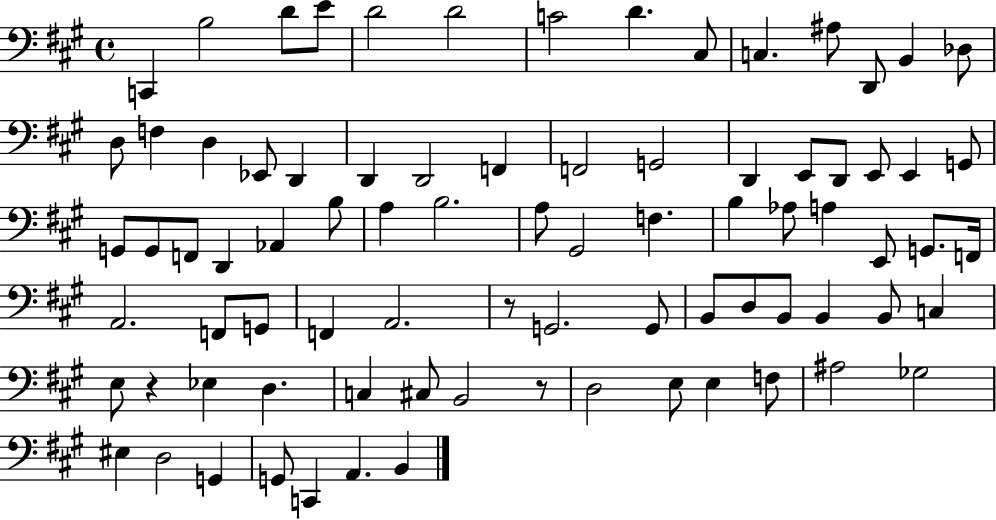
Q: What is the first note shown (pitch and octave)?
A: C2